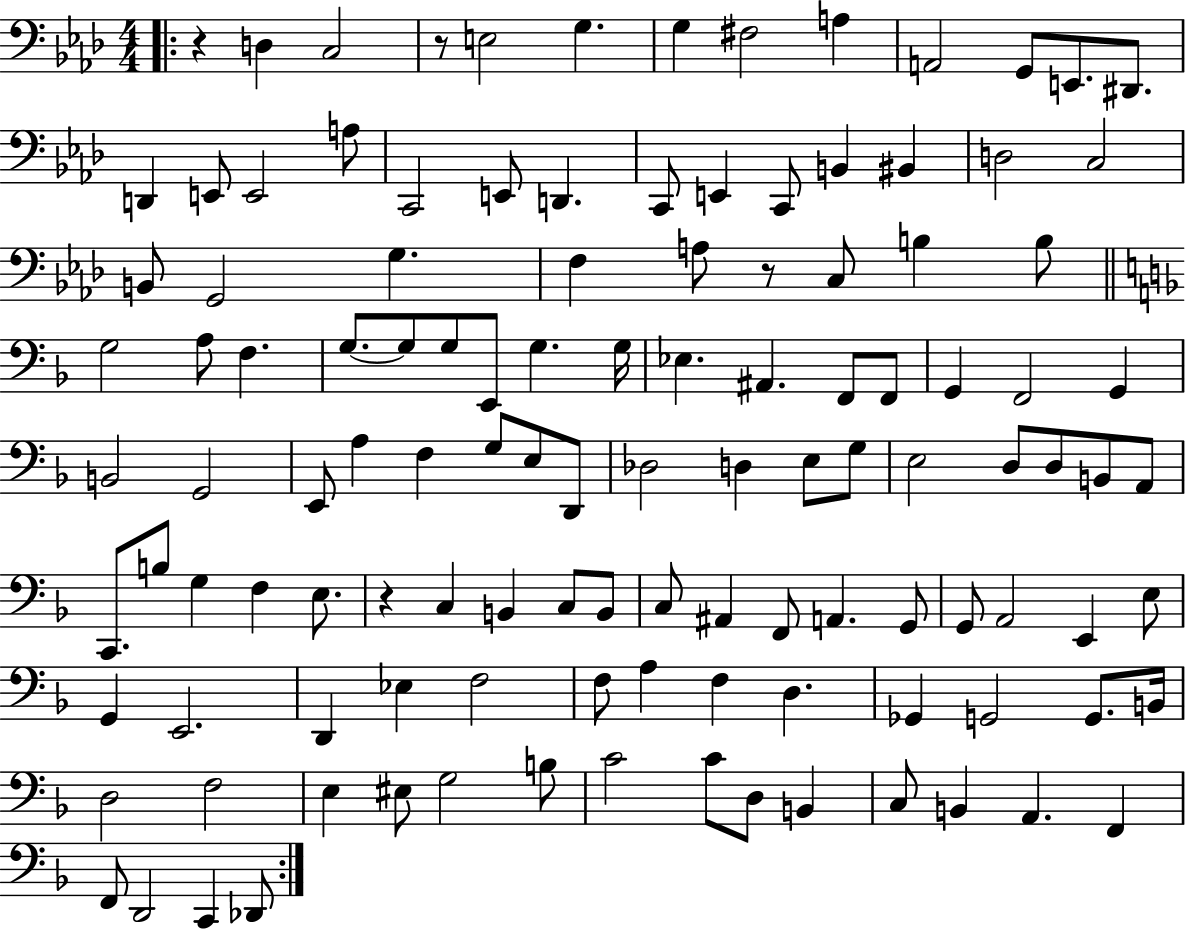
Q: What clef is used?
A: bass